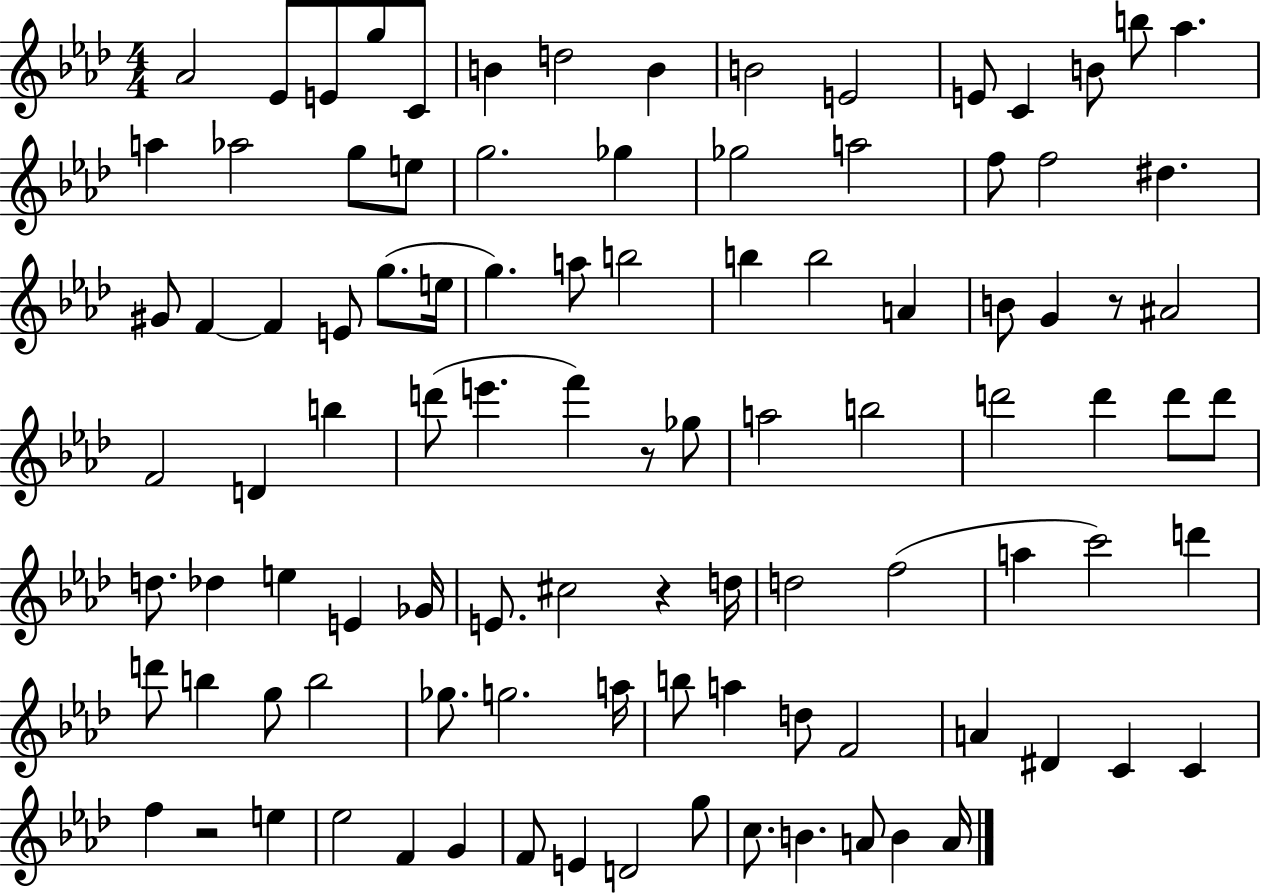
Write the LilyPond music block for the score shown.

{
  \clef treble
  \numericTimeSignature
  \time 4/4
  \key aes \major
  aes'2 ees'8 e'8 g''8 c'8 | b'4 d''2 b'4 | b'2 e'2 | e'8 c'4 b'8 b''8 aes''4. | \break a''4 aes''2 g''8 e''8 | g''2. ges''4 | ges''2 a''2 | f''8 f''2 dis''4. | \break gis'8 f'4~ f'4 e'8 g''8.( e''16 | g''4.) a''8 b''2 | b''4 b''2 a'4 | b'8 g'4 r8 ais'2 | \break f'2 d'4 b''4 | d'''8( e'''4. f'''4) r8 ges''8 | a''2 b''2 | d'''2 d'''4 d'''8 d'''8 | \break d''8. des''4 e''4 e'4 ges'16 | e'8. cis''2 r4 d''16 | d''2 f''2( | a''4 c'''2) d'''4 | \break d'''8 b''4 g''8 b''2 | ges''8. g''2. a''16 | b''8 a''4 d''8 f'2 | a'4 dis'4 c'4 c'4 | \break f''4 r2 e''4 | ees''2 f'4 g'4 | f'8 e'4 d'2 g''8 | c''8. b'4. a'8 b'4 a'16 | \break \bar "|."
}